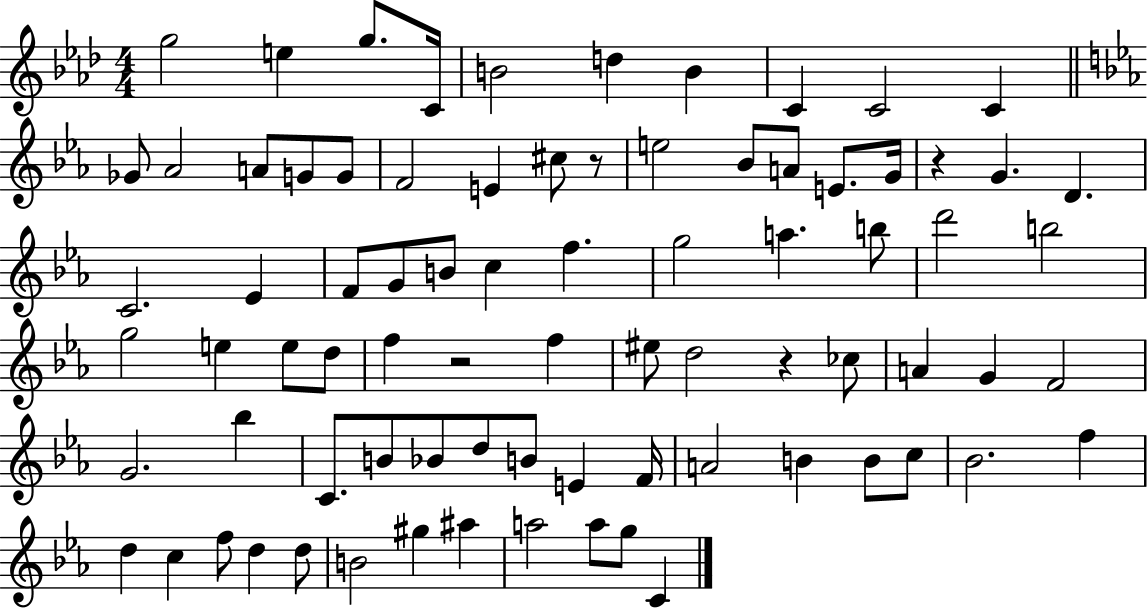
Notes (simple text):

G5/h E5/q G5/e. C4/s B4/h D5/q B4/q C4/q C4/h C4/q Gb4/e Ab4/h A4/e G4/e G4/e F4/h E4/q C#5/e R/e E5/h Bb4/e A4/e E4/e. G4/s R/q G4/q. D4/q. C4/h. Eb4/q F4/e G4/e B4/e C5/q F5/q. G5/h A5/q. B5/e D6/h B5/h G5/h E5/q E5/e D5/e F5/q R/h F5/q E#5/e D5/h R/q Cb5/e A4/q G4/q F4/h G4/h. Bb5/q C4/e. B4/e Bb4/e D5/e B4/e E4/q F4/s A4/h B4/q B4/e C5/e Bb4/h. F5/q D5/q C5/q F5/e D5/q D5/e B4/h G#5/q A#5/q A5/h A5/e G5/e C4/q